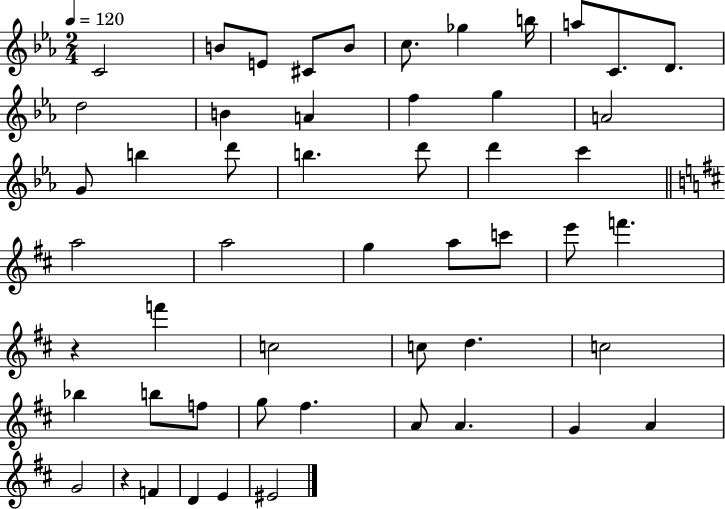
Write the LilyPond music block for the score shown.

{
  \clef treble
  \numericTimeSignature
  \time 2/4
  \key ees \major
  \tempo 4 = 120
  c'2 | b'8 e'8 cis'8 b'8 | c''8. ges''4 b''16 | a''8 c'8. d'8. | \break d''2 | b'4 a'4 | f''4 g''4 | a'2 | \break g'8 b''4 d'''8 | b''4. d'''8 | d'''4 c'''4 | \bar "||" \break \key b \minor a''2 | a''2 | g''4 a''8 c'''8 | e'''8 f'''4. | \break r4 f'''4 | c''2 | c''8 d''4. | c''2 | \break bes''4 b''8 f''8 | g''8 fis''4. | a'8 a'4. | g'4 a'4 | \break g'2 | r4 f'4 | d'4 e'4 | eis'2 | \break \bar "|."
}